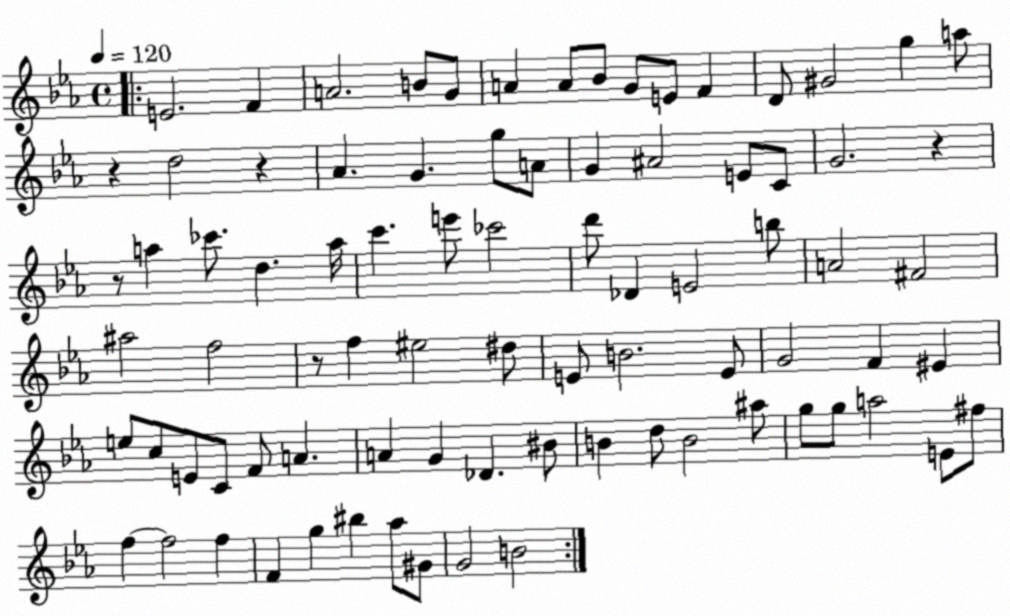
X:1
T:
M:C
L:1/8
Q:1/4=120
K:Eb
|: =E6 F2 | =A6 =B G | =A2 =A B G =E F2 | D ^G4 =g2 =a |
z2 d4 z2 | A3 G3 g =A | G2 ^A4 =E C | G6 z2 |
z =a2 _c'3/2 d3 =a/2 | c'3 =e' _c'4 | d' _D2 =E4 =b | =A4 ^F4 |
^a4 f4 | z f2 ^e4 ^d | =E =B6 =E | G4 F2 ^E2 |
=e c =E C F =A3 | =A2 G2 _D3 ^B | =B2 d =B4 ^a | g g =a4 =E ^f |
f2- f4 f2 | F2 g2 ^b2 a ^G | G4 =B4 :|